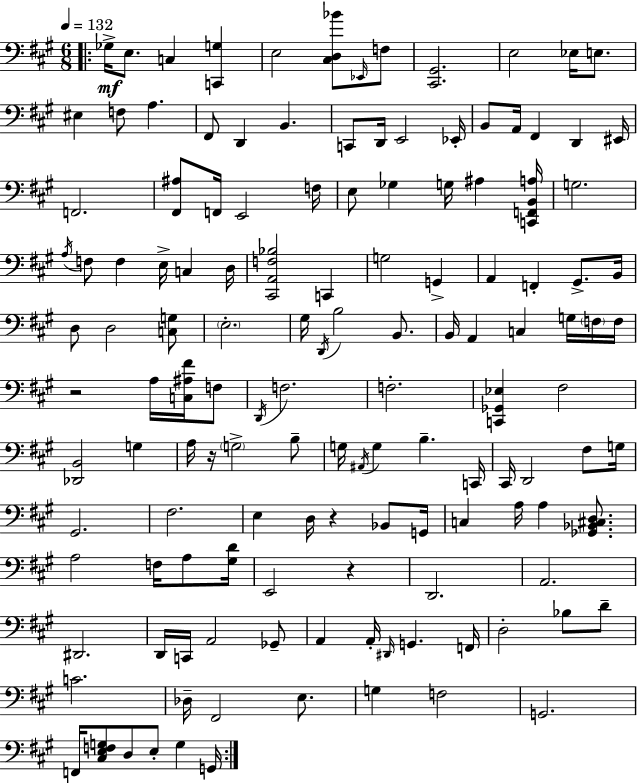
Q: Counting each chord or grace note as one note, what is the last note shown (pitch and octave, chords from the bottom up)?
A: G2